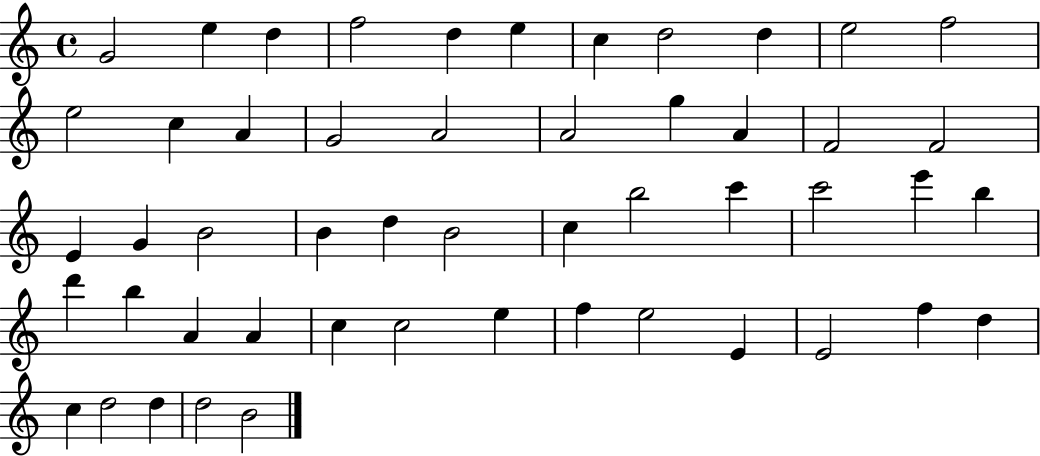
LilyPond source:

{
  \clef treble
  \time 4/4
  \defaultTimeSignature
  \key c \major
  g'2 e''4 d''4 | f''2 d''4 e''4 | c''4 d''2 d''4 | e''2 f''2 | \break e''2 c''4 a'4 | g'2 a'2 | a'2 g''4 a'4 | f'2 f'2 | \break e'4 g'4 b'2 | b'4 d''4 b'2 | c''4 b''2 c'''4 | c'''2 e'''4 b''4 | \break d'''4 b''4 a'4 a'4 | c''4 c''2 e''4 | f''4 e''2 e'4 | e'2 f''4 d''4 | \break c''4 d''2 d''4 | d''2 b'2 | \bar "|."
}